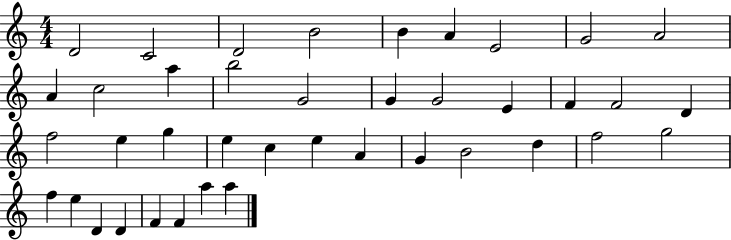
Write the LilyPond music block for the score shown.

{
  \clef treble
  \numericTimeSignature
  \time 4/4
  \key c \major
  d'2 c'2 | d'2 b'2 | b'4 a'4 e'2 | g'2 a'2 | \break a'4 c''2 a''4 | b''2 g'2 | g'4 g'2 e'4 | f'4 f'2 d'4 | \break f''2 e''4 g''4 | e''4 c''4 e''4 a'4 | g'4 b'2 d''4 | f''2 g''2 | \break f''4 e''4 d'4 d'4 | f'4 f'4 a''4 a''4 | \bar "|."
}